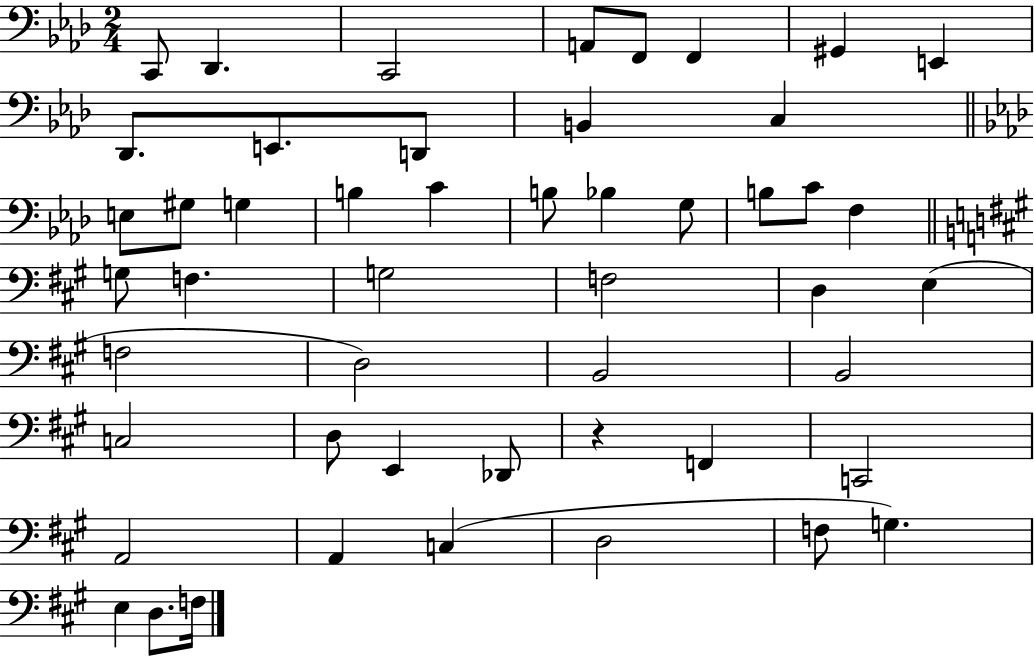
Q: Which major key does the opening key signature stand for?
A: Ab major